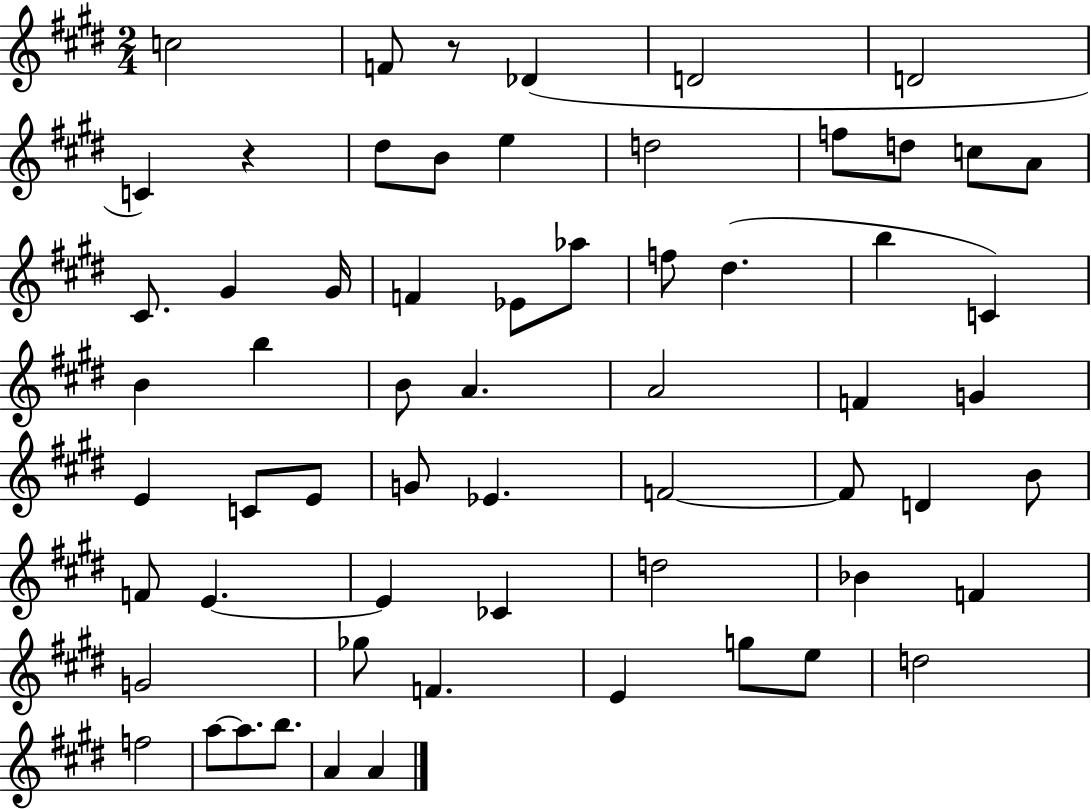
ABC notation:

X:1
T:
M:2/4
L:1/8
K:E
=c4 | =F z (_D2 | =D4 | =D4 |
=C2) z2 | d B e2 | =d4 | =f =d =c A |
C3/2 G2 G/2 | =F2 _E _a | =f (d3 | b2 =C2) |
B2 b2 | B A3 | A4 | =F2 =G2 |
E2 =C E | =G _E3 | =F4- | =F =D2 B |
=F E3- | E2 _C2 | =d4 | _B2 =F2 |
=G4 | _g =F3 | E2 =g e | =d4 |
=f4 | a- a3/2 b3/2 | A2 A2 |]